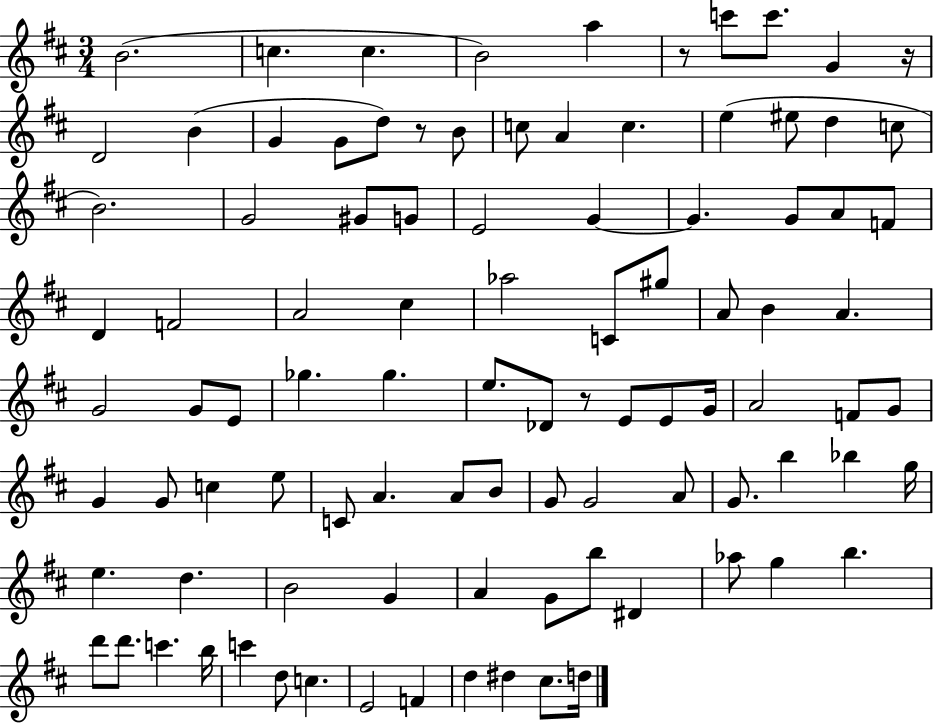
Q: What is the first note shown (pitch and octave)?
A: B4